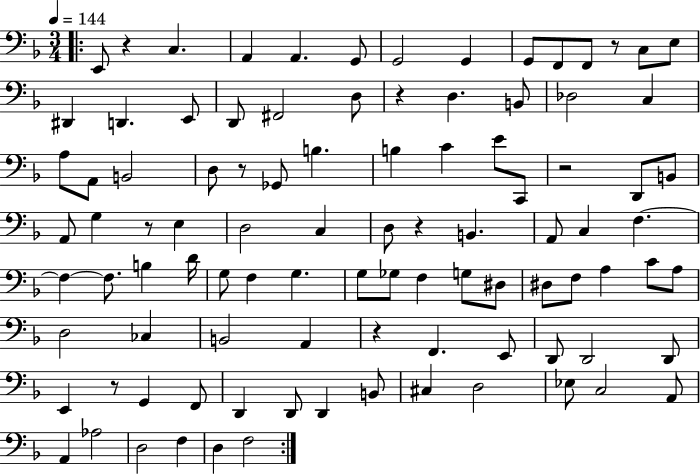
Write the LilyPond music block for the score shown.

{
  \clef bass
  \numericTimeSignature
  \time 3/4
  \key f \major
  \tempo 4 = 144
  \repeat volta 2 { \bar ".|:" e,8 r4 c4. | a,4 a,4. g,8 | g,2 g,4 | g,8 f,8 f,8 r8 c8 e8 | \break dis,4 d,4. e,8 | d,8 fis,2 d8 | r4 d4. b,8 | des2 c4 | \break a8 a,8 b,2 | d8 r8 ges,8 b4. | b4 c'4 e'8 c,8 | r2 d,8 b,8 | \break a,8 g4 r8 e4 | d2 c4 | d8 r4 b,4. | a,8 c4 f4.~ | \break f4~ f8. b4 d'16 | g8 f4 g4. | g8 ges8 f4 g8 dis8 | dis8 f8 a4 c'8 a8 | \break d2 ces4 | b,2 a,4 | r4 f,4. e,8 | d,8 d,2 d,8 | \break e,4 r8 g,4 f,8 | d,4 d,8 d,4 b,8 | cis4 d2 | ees8 c2 a,8 | \break a,4 aes2 | d2 f4 | d4 f2 | }
}